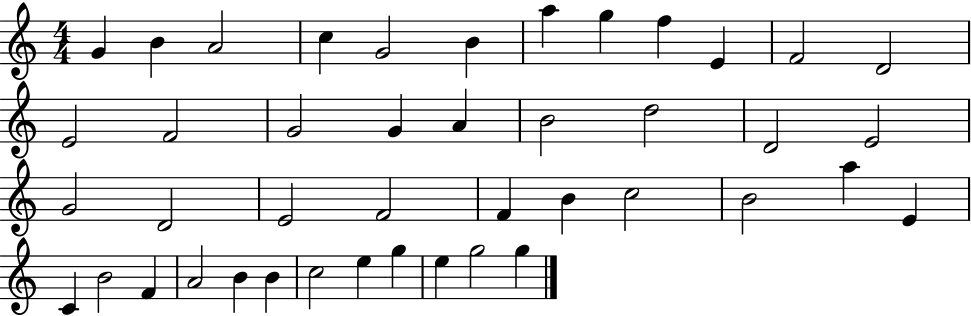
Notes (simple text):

G4/q B4/q A4/h C5/q G4/h B4/q A5/q G5/q F5/q E4/q F4/h D4/h E4/h F4/h G4/h G4/q A4/q B4/h D5/h D4/h E4/h G4/h D4/h E4/h F4/h F4/q B4/q C5/h B4/h A5/q E4/q C4/q B4/h F4/q A4/h B4/q B4/q C5/h E5/q G5/q E5/q G5/h G5/q